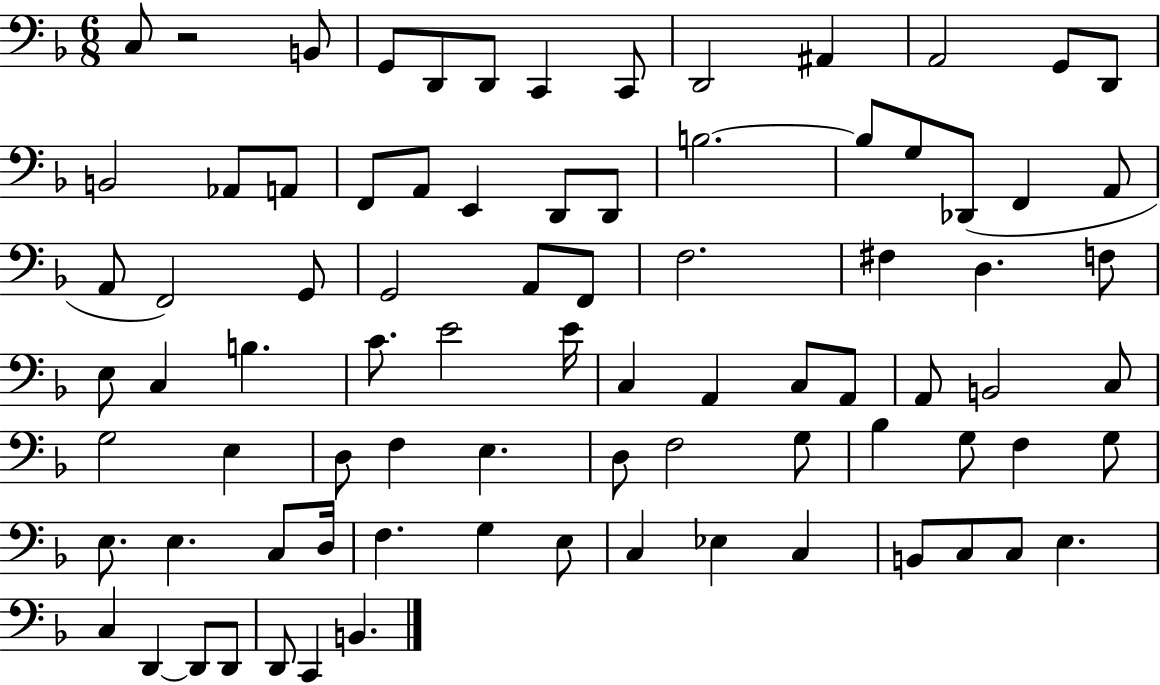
{
  \clef bass
  \numericTimeSignature
  \time 6/8
  \key f \major
  c8 r2 b,8 | g,8 d,8 d,8 c,4 c,8 | d,2 ais,4 | a,2 g,8 d,8 | \break b,2 aes,8 a,8 | f,8 a,8 e,4 d,8 d,8 | b2.~ | b8 g8 des,8( f,4 a,8 | \break a,8 f,2) g,8 | g,2 a,8 f,8 | f2. | fis4 d4. f8 | \break e8 c4 b4. | c'8. e'2 e'16 | c4 a,4 c8 a,8 | a,8 b,2 c8 | \break g2 e4 | d8 f4 e4. | d8 f2 g8 | bes4 g8 f4 g8 | \break e8. e4. c8 d16 | f4. g4 e8 | c4 ees4 c4 | b,8 c8 c8 e4. | \break c4 d,4~ d,8 d,8 | d,8 c,4 b,4. | \bar "|."
}